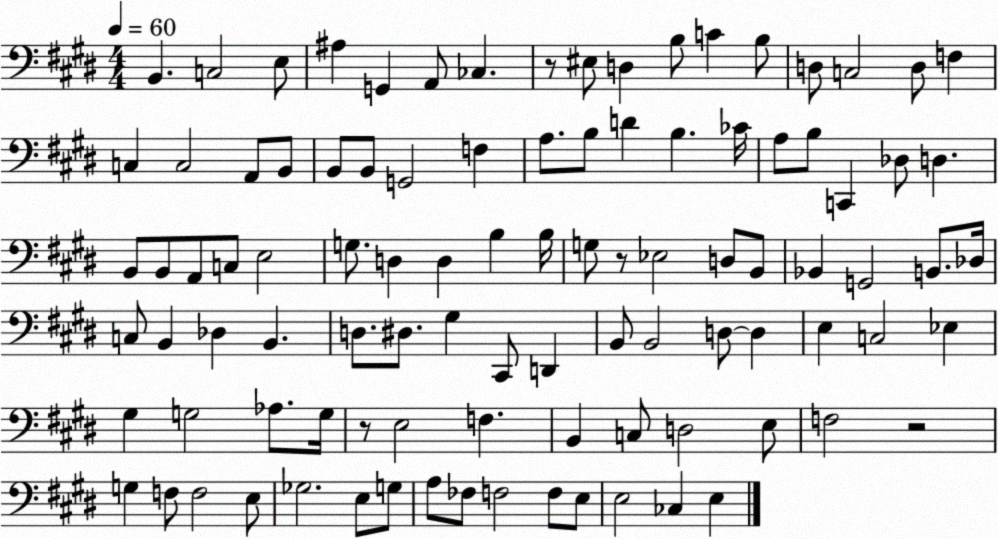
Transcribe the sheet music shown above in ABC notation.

X:1
T:
M:4/4
L:1/8
Q:1/4=60
K:E clef=bass
B,,3 =C,4 E, | ^A,2 =G,,2 =A,, _C,3 | z ^E, =D,2 B, =C2 B, | =D, =C,4 =D, =F,2 |
=C,2 =C,4 A,, B,, | B,, B,, =G,,4 =F,2 | A,3/2 B, =D2 B,3 _C/2 | A, B, =C,,2 _D, =D,3 |
B,, B,, A,, =C, E,4 | =G,3/2 =D,2 =D,2 B,2 B,/2 | =G, z _E,4 =D, B,, | _B,,2 =G,,4 =B,,3/2 _D,/2 |
=C, B,,2 _D,2 B,,3 | =D,3/2 ^D,3/2 G,2 C,, =D,,2 | B,, B,,4 =D,- =D,2 | E,2 =C,4 _E,2 |
G,2 =G,4 _A,3/2 =G,/2 | z E,4 =F,3 | B,,2 =C, =D,4 E, | =F,4 z4 |
=G,2 =F, =F,4 E, | _G,6 E, =G, | A, _F, =F,4 =F, E, | E,4 _C,2 E,2 |]